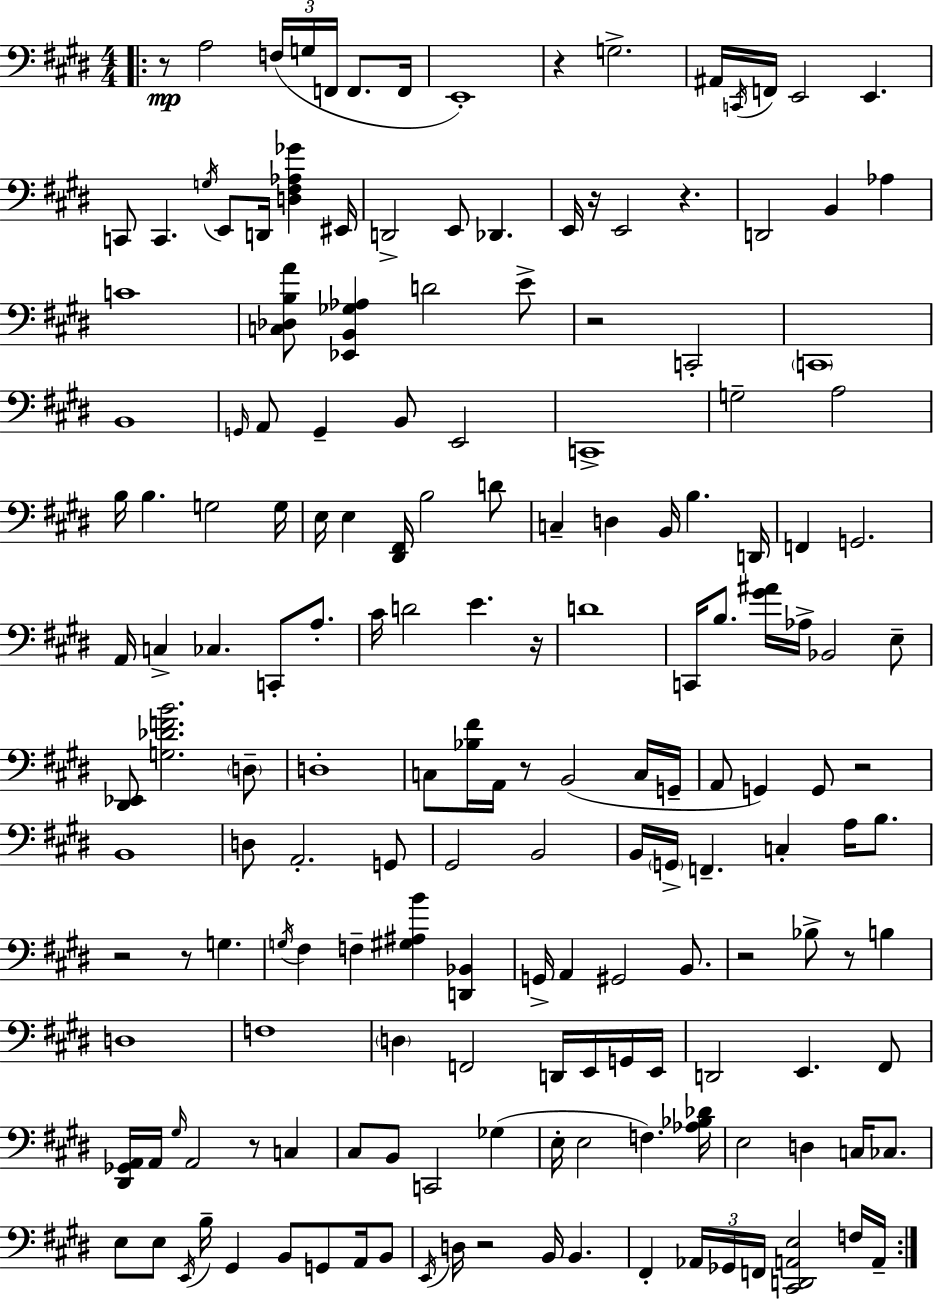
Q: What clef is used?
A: bass